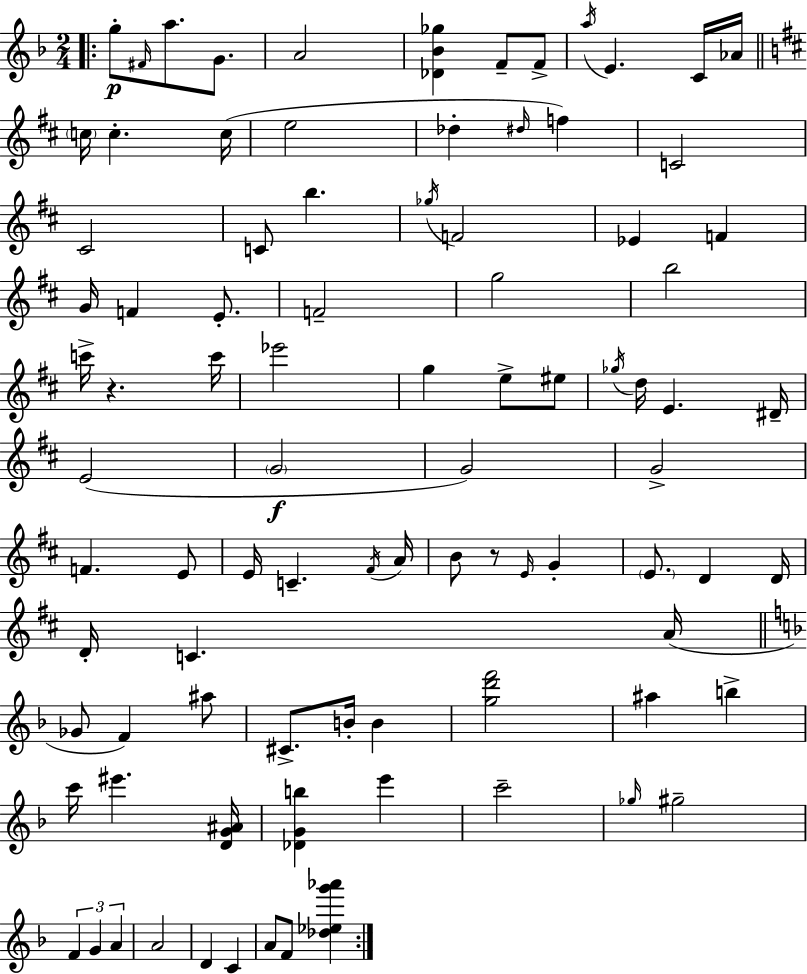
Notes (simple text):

G5/e {F#4/s} A5/e. G4/e. A4/h [Db4,Bb4,Gb5]/q F4/e F4/e {A5/s} E4/q. C4/s Ab4/s C5/s C5/q. C5/s E5/h Db5/q {D#5/s} F5/q C4/h C#4/h C4/e B5/q. {Gb5/s} F4/h Eb4/q F4/q G4/s F4/q E4/e. F4/h G5/h B5/h C6/s R/q. C6/s Eb6/h G5/q E5/e E#5/e {Gb5/s} D5/s E4/q. D#4/s E4/h G4/h G4/h G4/h F4/q. E4/e E4/s C4/q. {F#4/s} A4/s B4/e R/e {E4/s} G4/q E4/e. D4/q D4/s D4/s C4/q. A4/s Gb4/e F4/q A#5/e C#4/e. B4/s B4/q [G5,D6,F6]/h A#5/q B5/q C6/s E#6/q. [D4,G4,A#4]/s [Db4,G4,B5]/q E6/q C6/h {Gb5/s} G#5/h 3(F4/q G4/q A4/q) A4/h D4/q C4/q A4/e F4/e [Db5,Eb5,G6,Ab6]/q